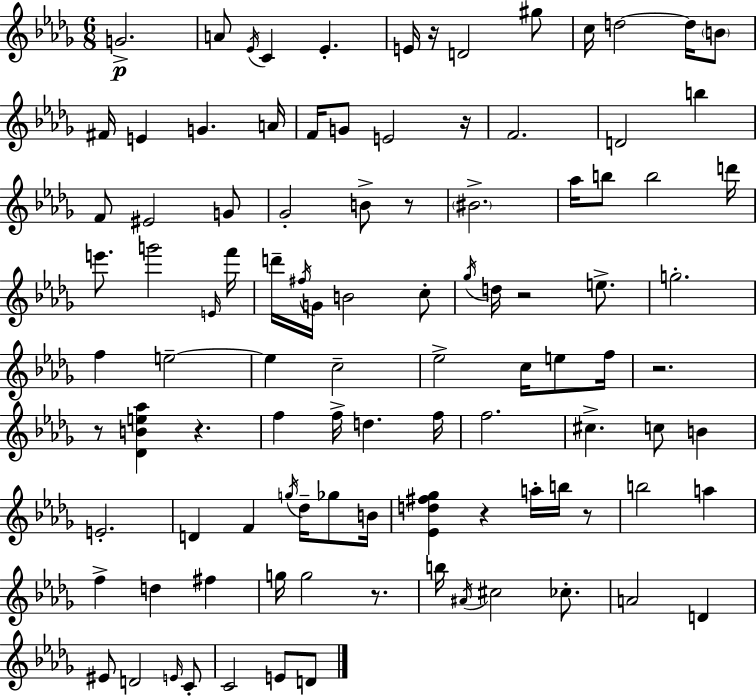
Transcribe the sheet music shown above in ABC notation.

X:1
T:
M:6/8
L:1/8
K:Bbm
!p!!accent!=G6 | =A {/E/2} C2 .E3 | =E/2 z/2 =D4 ^g | c/2 =d4- =d/2 =B |
^F/2 =E2 =G3 =A/2 | F/2 =G =E4 z/2 | F6 | =D4 =b2 |
F ^E4 =G | .G4 !accent!=B z | !accent!^B6 | a/2 =b =b4 =d'/2 |
=e'3/2 =g'4 {=E/2} f'/2 | !tenuto!=d'/2 {/^f/2} =G/2 =B4 .c | {/g/2} =d/2 z4 !accent!=e3/2 | .=g6 |
f2 !tenuto!=e4- | =e2 !tenuto!c4 | !accent!e4 c/2 =e f/2 | z6 |
z [D=B=ea]2 z3 | f2 !accent!f/2 =d3 f/2 | f6 | !accent!^c3 =c =B2 |
.=E6 | =D2 F2 {/=g/2} !tenuto!_d/2 _g =B/2 | [E=d^fg]2 z2 .=a/2 =b/2 z | =b4 =a2 |
!accent!f2 =d2 ^f2 | =g/2 =g4 z3/2 | =b/2 {/^A/2} ^c4 ._c3/2 | =A4 =D2 |
^E =D4 {=E/2} .C | C4 =E =D |]